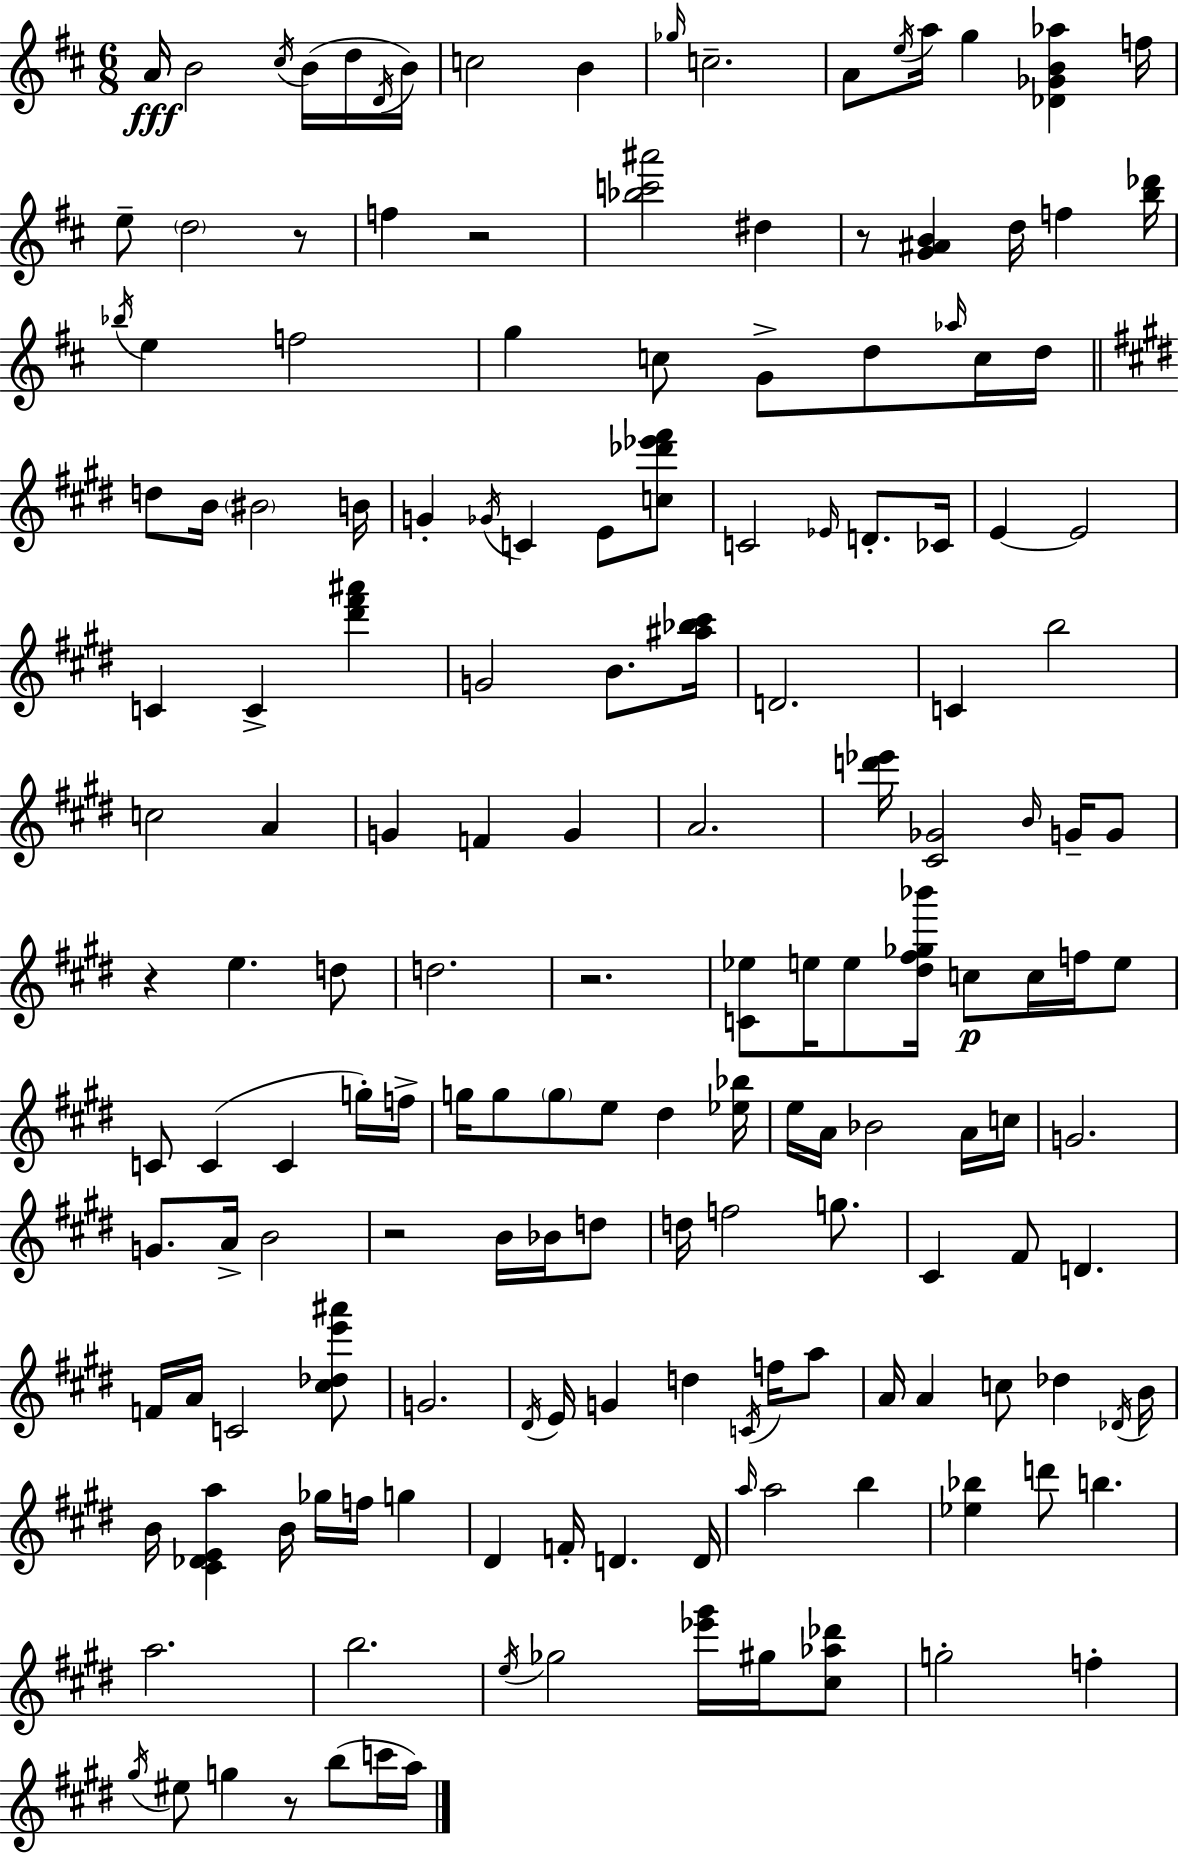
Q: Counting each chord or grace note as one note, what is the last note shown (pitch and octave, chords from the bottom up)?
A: A5